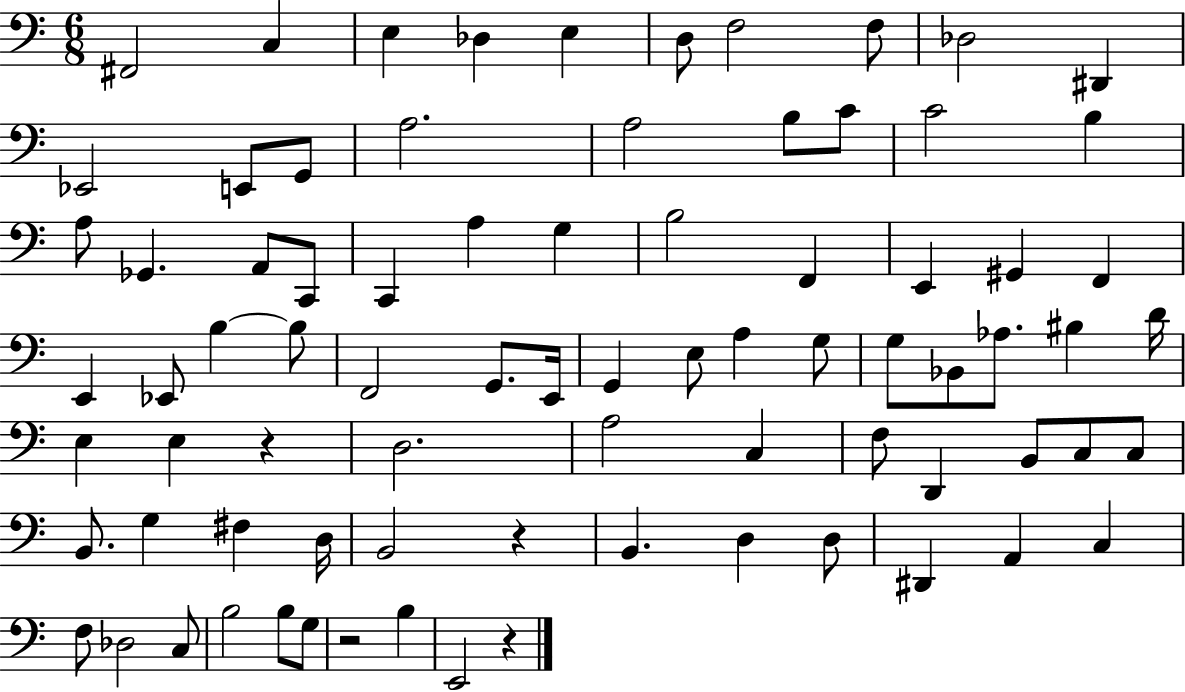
F#2/h C3/q E3/q Db3/q E3/q D3/e F3/h F3/e Db3/h D#2/q Eb2/h E2/e G2/e A3/h. A3/h B3/e C4/e C4/h B3/q A3/e Gb2/q. A2/e C2/e C2/q A3/q G3/q B3/h F2/q E2/q G#2/q F2/q E2/q Eb2/e B3/q B3/e F2/h G2/e. E2/s G2/q E3/e A3/q G3/e G3/e Bb2/e Ab3/e. B#3/q D4/s E3/q E3/q R/q D3/h. A3/h C3/q F3/e D2/q B2/e C3/e C3/e B2/e. G3/q F#3/q D3/s B2/h R/q B2/q. D3/q D3/e D#2/q A2/q C3/q F3/e Db3/h C3/e B3/h B3/e G3/e R/h B3/q E2/h R/q